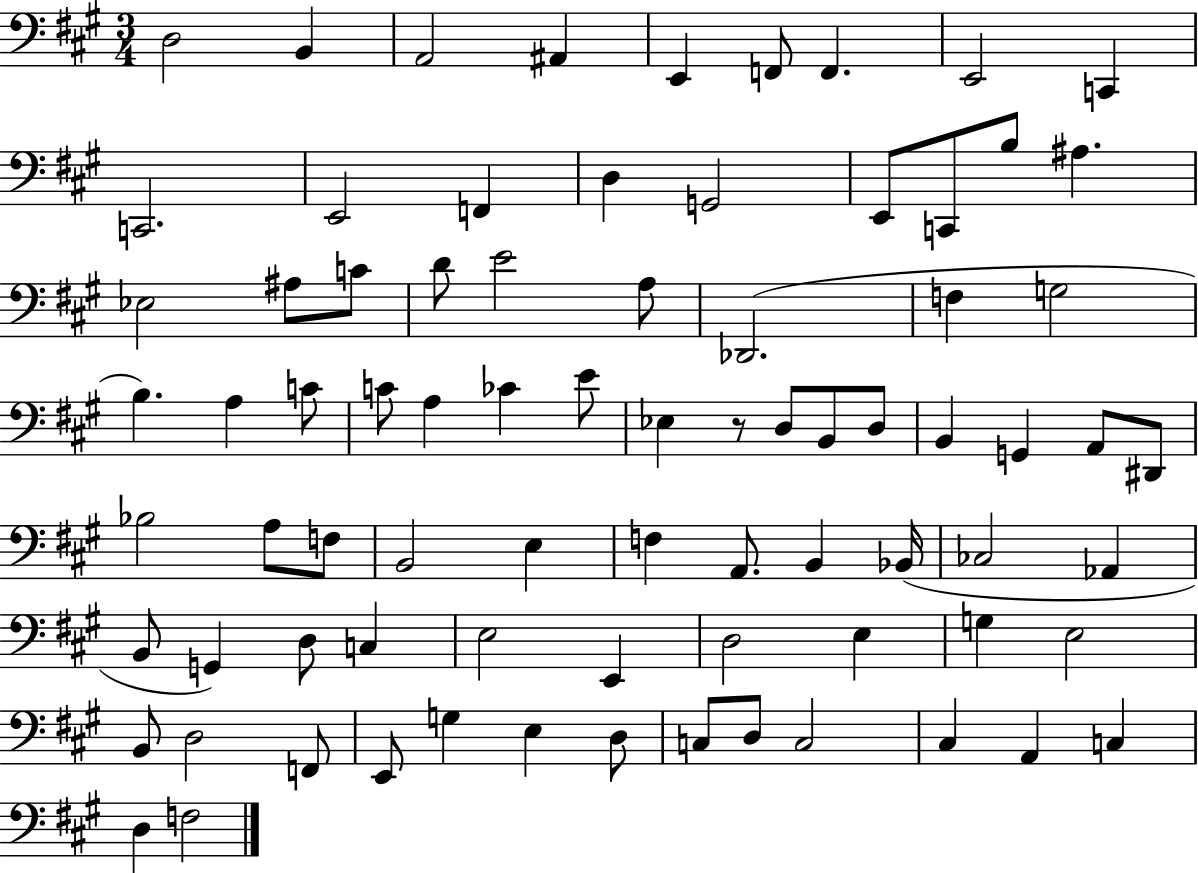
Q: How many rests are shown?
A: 1